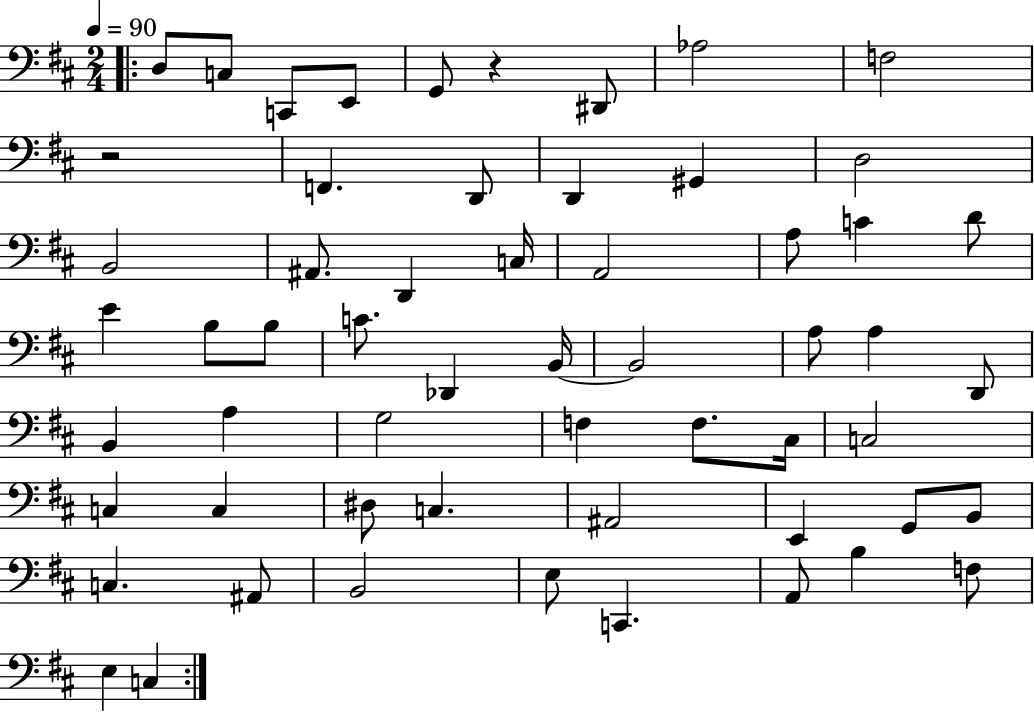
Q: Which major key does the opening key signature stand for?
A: D major